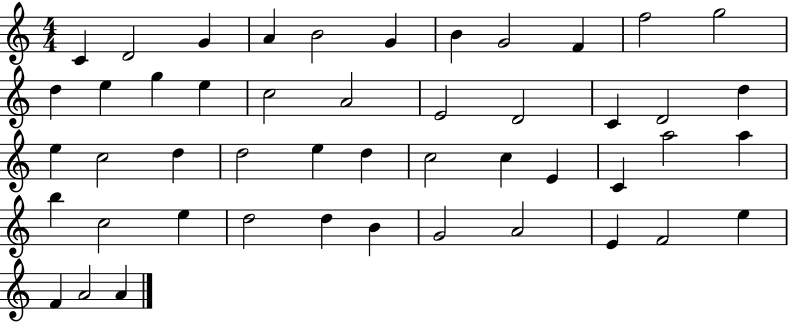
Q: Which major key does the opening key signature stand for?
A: C major